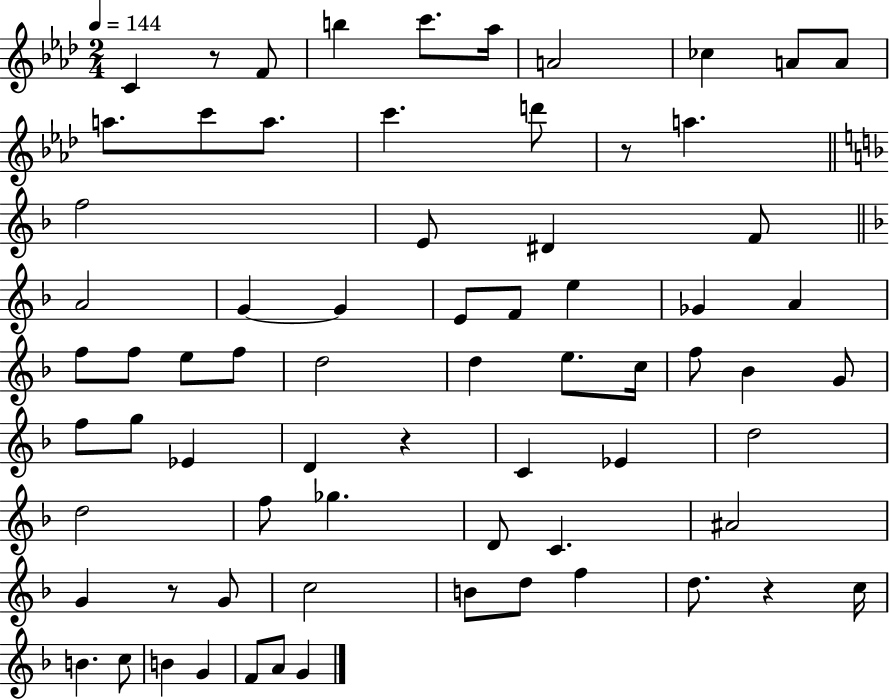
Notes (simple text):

C4/q R/e F4/e B5/q C6/e. Ab5/s A4/h Cb5/q A4/e A4/e A5/e. C6/e A5/e. C6/q. D6/e R/e A5/q. F5/h E4/e D#4/q F4/e A4/h G4/q G4/q E4/e F4/e E5/q Gb4/q A4/q F5/e F5/e E5/e F5/e D5/h D5/q E5/e. C5/s F5/e Bb4/q G4/e F5/e G5/e Eb4/q D4/q R/q C4/q Eb4/q D5/h D5/h F5/e Gb5/q. D4/e C4/q. A#4/h G4/q R/e G4/e C5/h B4/e D5/e F5/q D5/e. R/q C5/s B4/q. C5/e B4/q G4/q F4/e A4/e G4/q